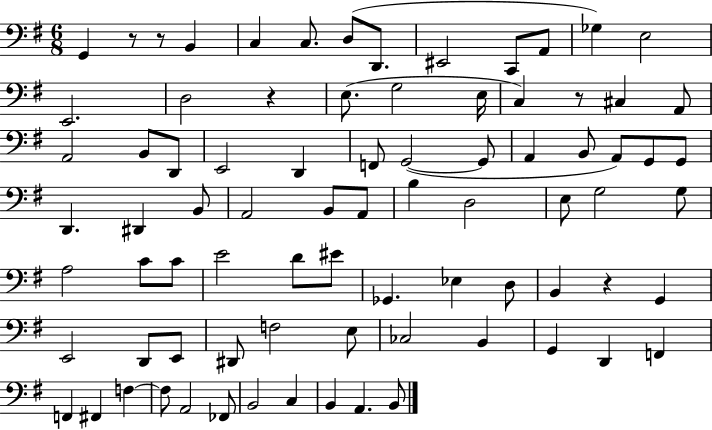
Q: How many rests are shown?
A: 5